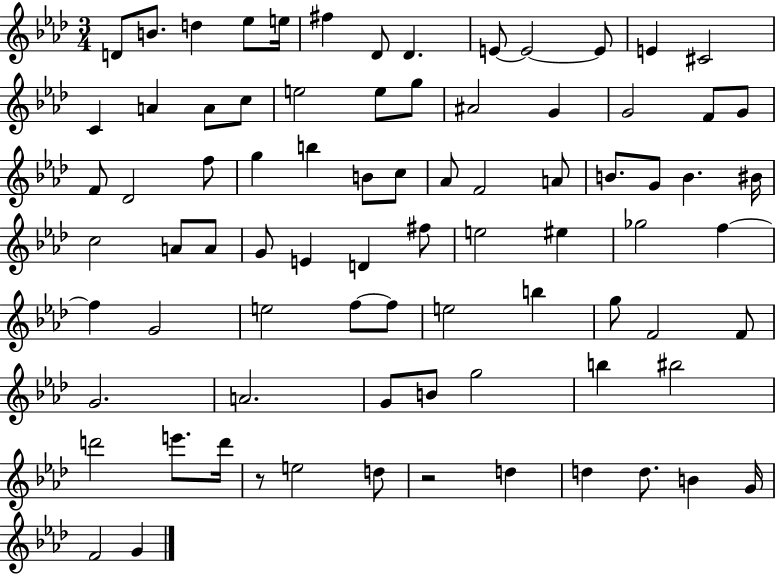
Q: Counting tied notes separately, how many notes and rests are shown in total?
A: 81